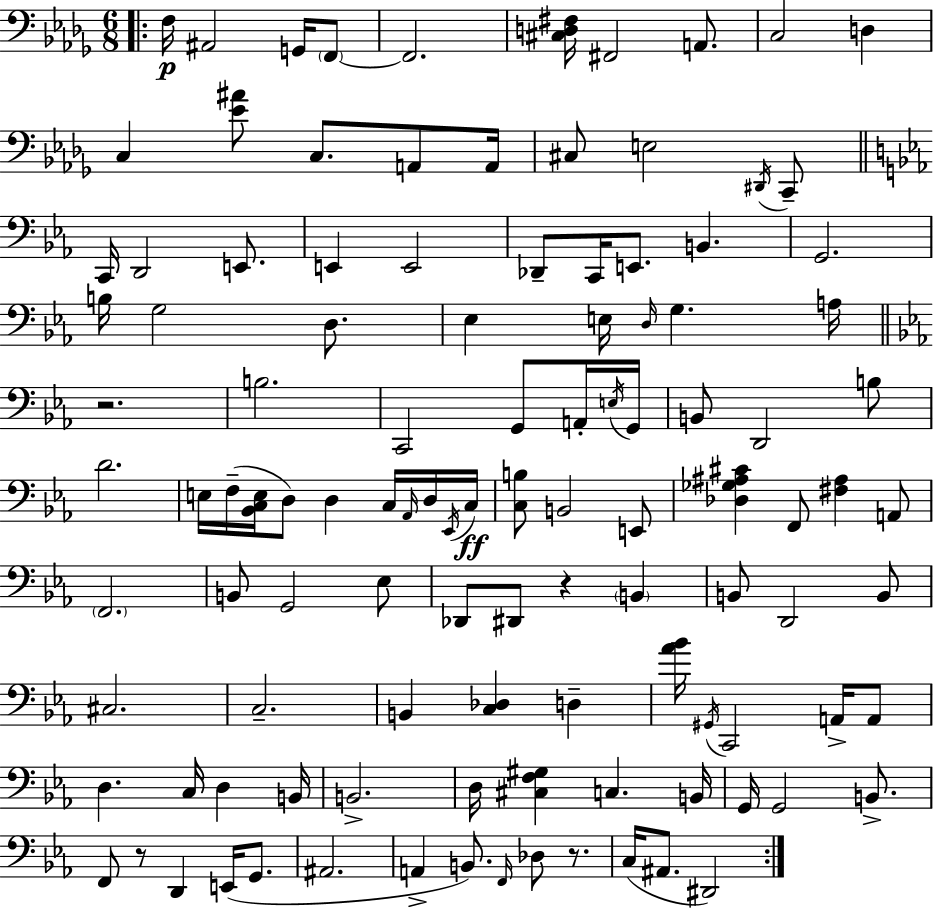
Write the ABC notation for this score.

X:1
T:
M:6/8
L:1/8
K:Bbm clef=bass
|: !p!F,/2 ^A,,4 =G,,/2 F,,- | F,,6 | [^C,=D,^F,]/2 ^F,,4 =A,,3/2 | C,4 =D,2 |
C,2 [E^A] C,3/2 =A,, =A,,/2 | ^C, =E,4 {/^D,,/2} !tenuto!=C,, ||
K:Eb clef=bass
C,,/2 D,,4 =E,,3/2 | =E,,2 =E,,4 | !tenuto!_D,, C,,/2 =E,,3/2 =B,,3 | G,,6 |
=B,/2 G,4 D,3/2 | E,2 =E,/2 {D,/2} G,3 =A,/2 ||
K:Eb clef=bass
z6 | =B,6 | C,,4 G,, .=A,,/2 {/=E,/2} G,,/2 | =B,, D,,4 =B, |
D6 | =E,/2 (!tenuto!F,/2 [B,,C,=E,]/2 D,) D,2 C,/2 {A,,/2} D,/2 {/_E,,/2} !ff!C,/2 | [C,=B,] =B,,4 =E,, | [_D,_G,^A,^C]2 F,, [^F,^A,]2 =A,, |
F,,6 | =B,, G,,4 E, | _D,, ^D,, z2 =B,,2 | =B,, D,,4 =B,, |
^C,6 | !tenuto!C,6 | =B,,2 [C,_D,]2 !tenuto!=D,2 | [AB]/2 {/^G,,/2} C,,4 !accent!=A,,/2 =A,, |
D,3 C,/2 D,2 =B,,/2 | !accent!=B,,6 | D,/2 [^C,F,^G,]2 =C,3 =B,,/2 | G,,/2 G,,4 !accent!=B,,3/2 |
F,, z D,,2 (=E,,/2 G,,3/2 | ^A,,6 | !accent!=A,,2 =B,,3/2) {F,,/2} _D, z3/2 | (C,/2 ^A,,3/2 ^D,,4) :|